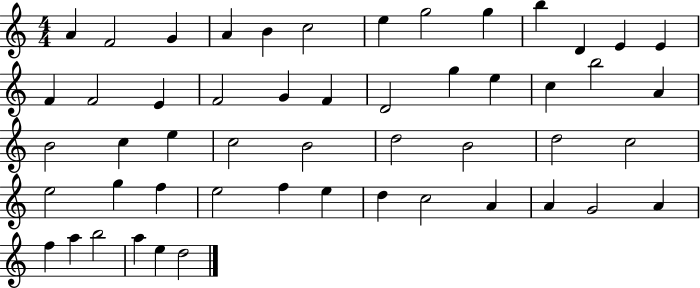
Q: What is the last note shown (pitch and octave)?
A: D5